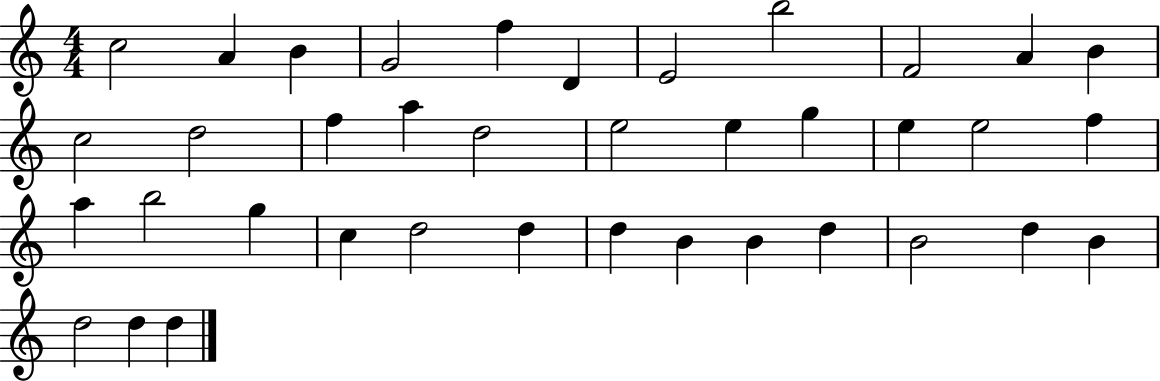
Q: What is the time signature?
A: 4/4